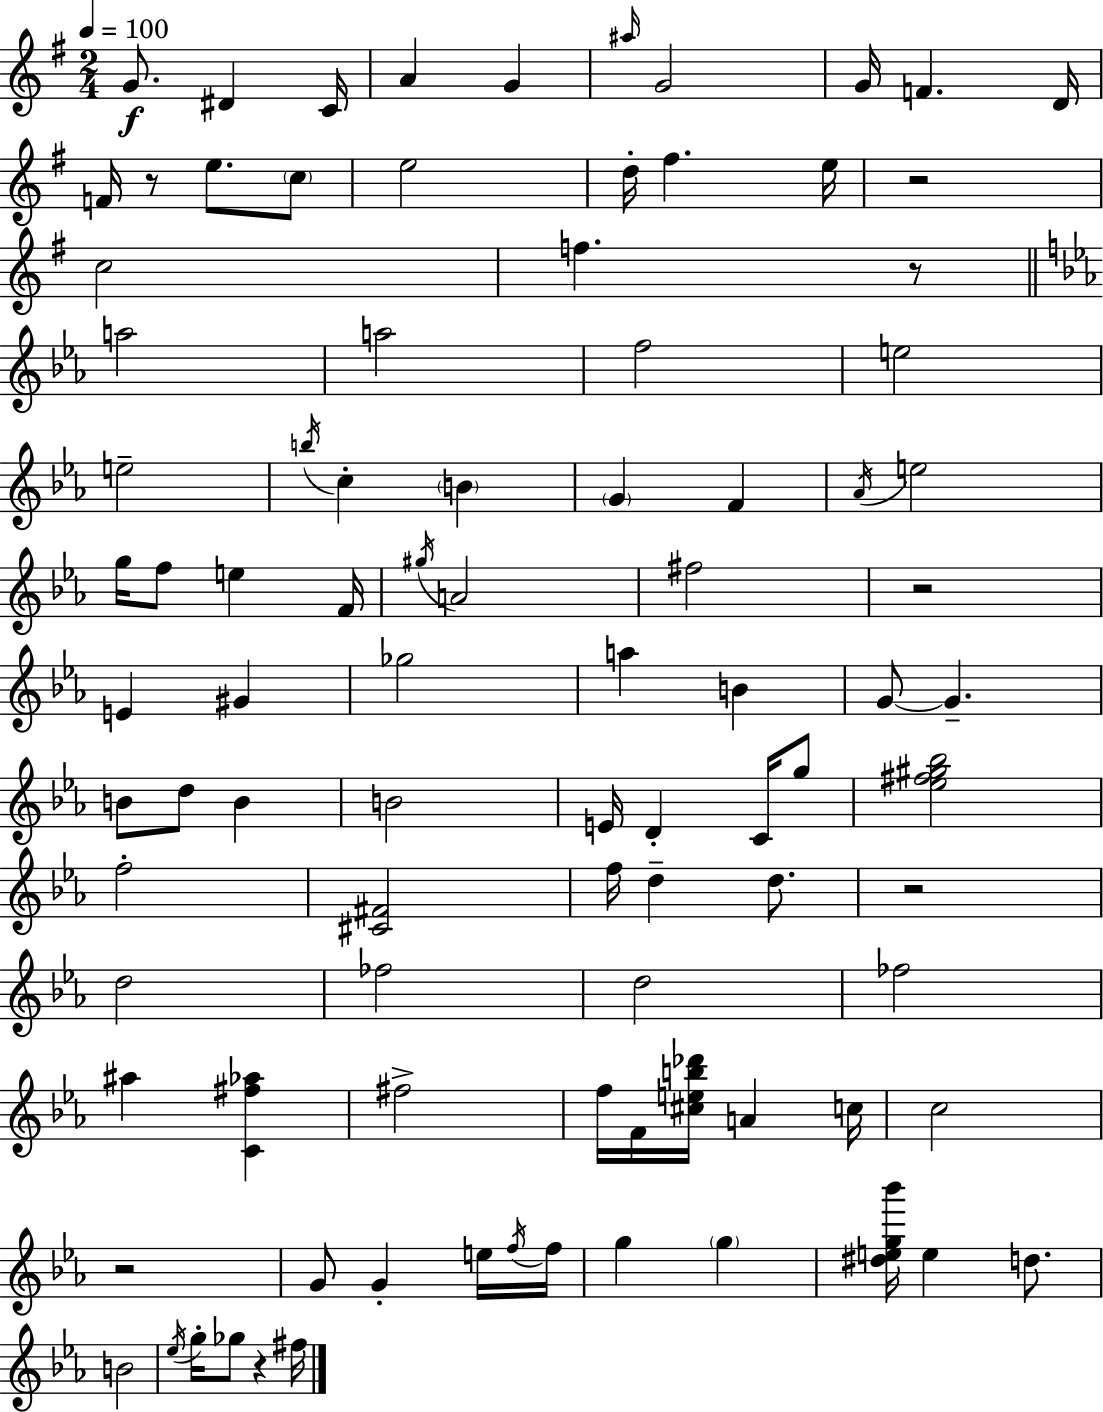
{
  \clef treble
  \numericTimeSignature
  \time 2/4
  \key g \major
  \tempo 4 = 100
  g'8.\f dis'4 c'16 | a'4 g'4 | \grace { ais''16 } g'2 | g'16 f'4. d'16 | \break f'16 r8 e''8. \parenthesize c''8 | e''2 | d''16-. fis''4. e''16 | r2 | \break c''2 | f''4. r8 | \bar "||" \break \key c \minor a''2 | a''2 | f''2 | e''2 | \break e''2-- | \acciaccatura { b''16 } c''4-. \parenthesize b'4 | \parenthesize g'4 f'4 | \acciaccatura { aes'16 } e''2 | \break g''16 f''8 e''4 f'16 | \acciaccatura { gis''16 } a'2 | fis''2 | r2 | \break e'4 gis'4 | ges''2 | a''4 b'4 | g'8~ g'4.-- | \break b'8 d''8 b'4 | b'2 | e'16 d'4-. c'16 g''8 | <ees'' fis'' gis'' bes''>2 | \break f''2-. | <cis' fis'>2 | f''16 d''4-- d''8. | r2 | \break d''2 | fes''2 | d''2 | fes''2 | \break ais''4 <c' fis'' aes''>4 | fis''2-> | f''16 f'16 <cis'' e'' b'' des'''>16 a'4 c''16 | c''2 | \break r2 | g'8 g'4-. e''16 \acciaccatura { f''16 } f''16 | g''4 \parenthesize g''4 | <dis'' e'' g'' bes'''>16 e''4 d''8. | \break b'2 | \acciaccatura { ees''16 } g''16-. ges''8 r4 fis''16 | \bar "|."
}